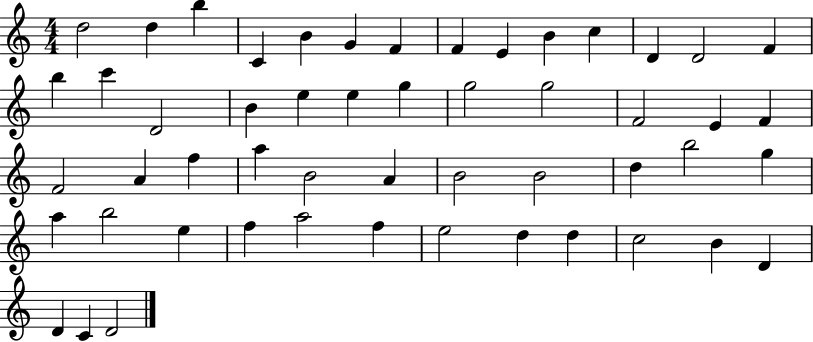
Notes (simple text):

D5/h D5/q B5/q C4/q B4/q G4/q F4/q F4/q E4/q B4/q C5/q D4/q D4/h F4/q B5/q C6/q D4/h B4/q E5/q E5/q G5/q G5/h G5/h F4/h E4/q F4/q F4/h A4/q F5/q A5/q B4/h A4/q B4/h B4/h D5/q B5/h G5/q A5/q B5/h E5/q F5/q A5/h F5/q E5/h D5/q D5/q C5/h B4/q D4/q D4/q C4/q D4/h